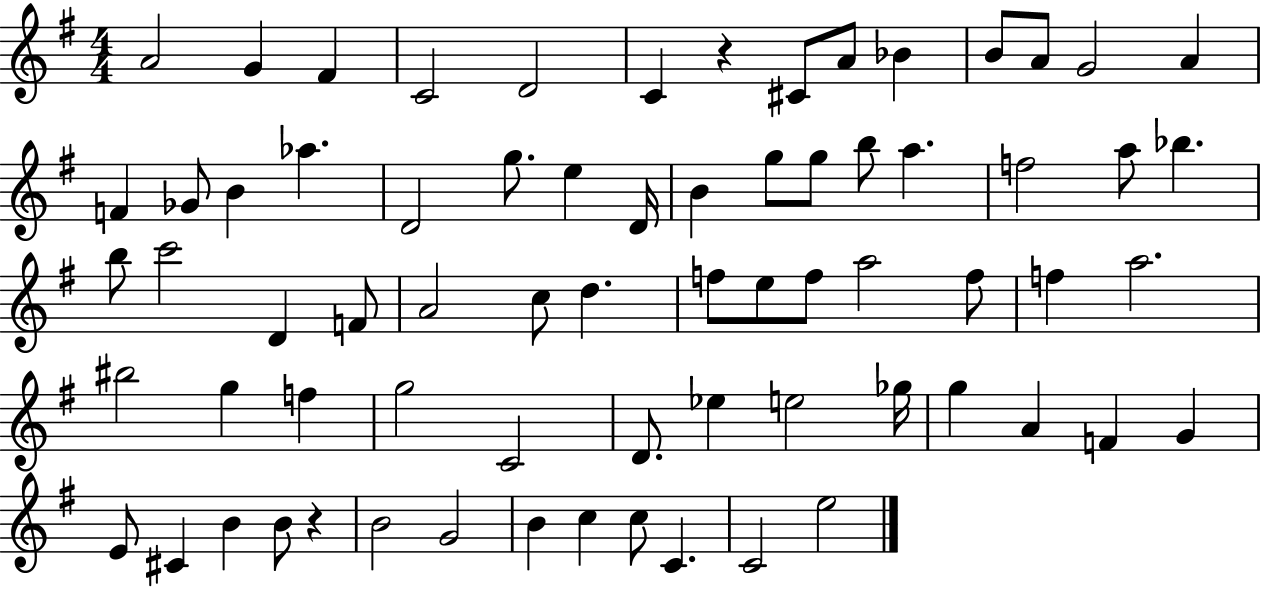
{
  \clef treble
  \numericTimeSignature
  \time 4/4
  \key g \major
  a'2 g'4 fis'4 | c'2 d'2 | c'4 r4 cis'8 a'8 bes'4 | b'8 a'8 g'2 a'4 | \break f'4 ges'8 b'4 aes''4. | d'2 g''8. e''4 d'16 | b'4 g''8 g''8 b''8 a''4. | f''2 a''8 bes''4. | \break b''8 c'''2 d'4 f'8 | a'2 c''8 d''4. | f''8 e''8 f''8 a''2 f''8 | f''4 a''2. | \break bis''2 g''4 f''4 | g''2 c'2 | d'8. ees''4 e''2 ges''16 | g''4 a'4 f'4 g'4 | \break e'8 cis'4 b'4 b'8 r4 | b'2 g'2 | b'4 c''4 c''8 c'4. | c'2 e''2 | \break \bar "|."
}